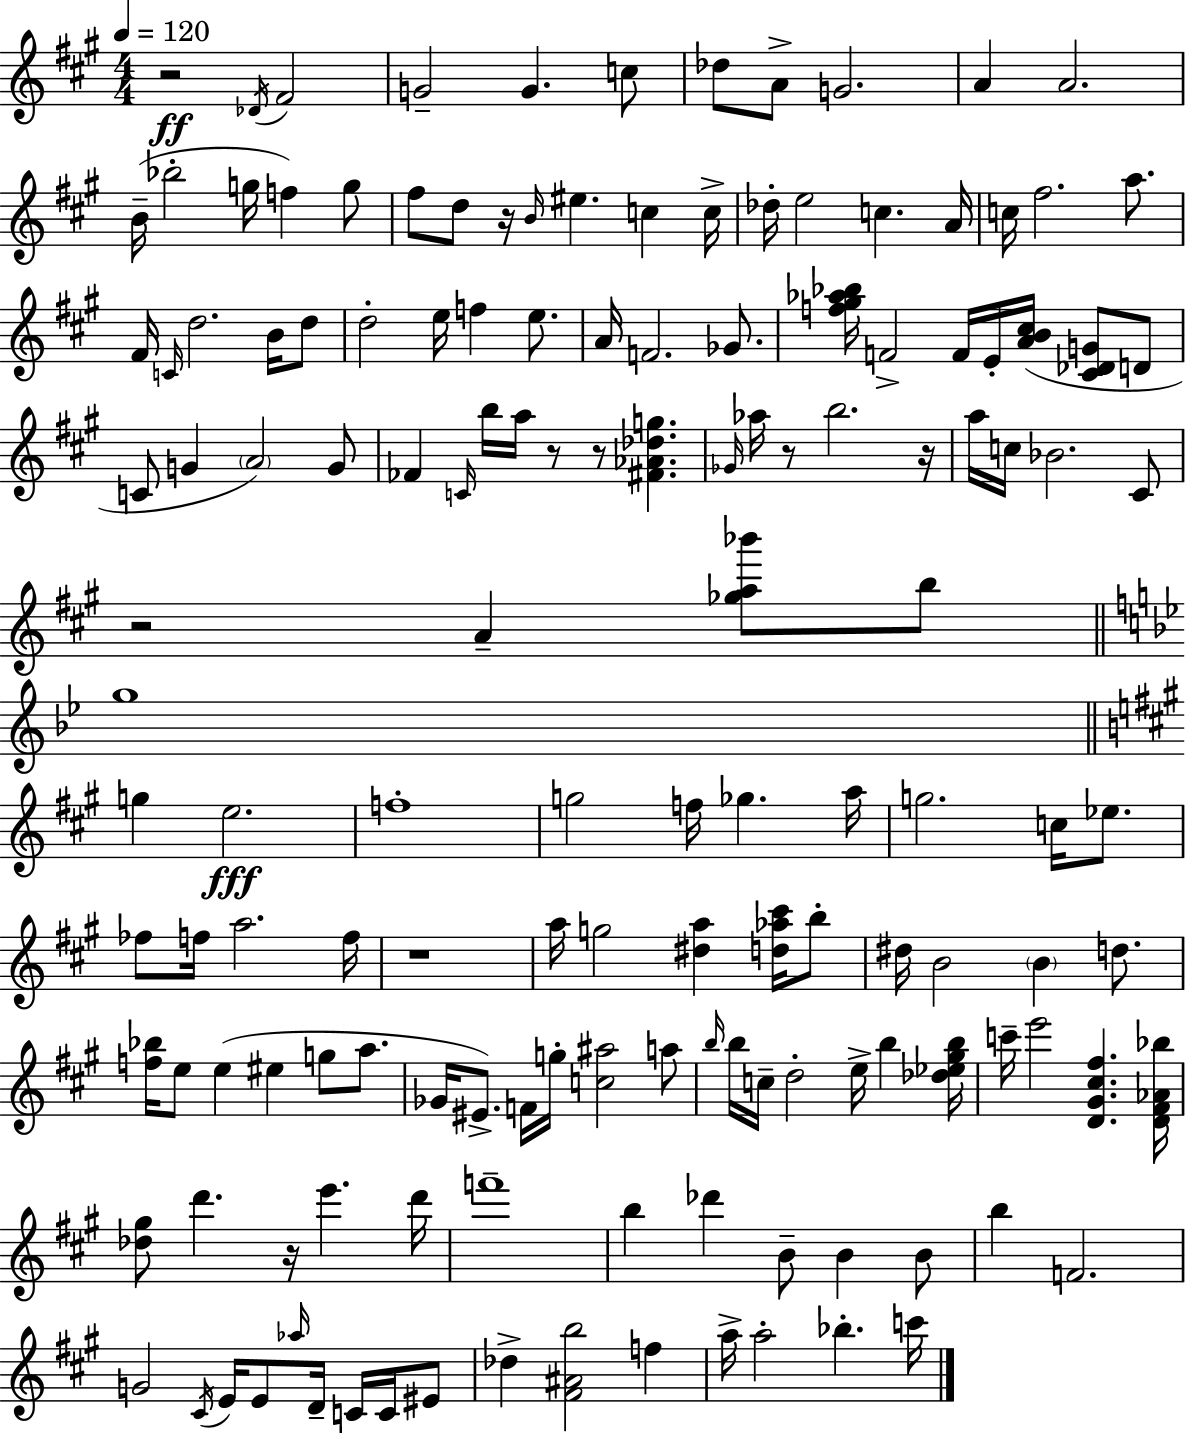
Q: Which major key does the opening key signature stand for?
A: A major